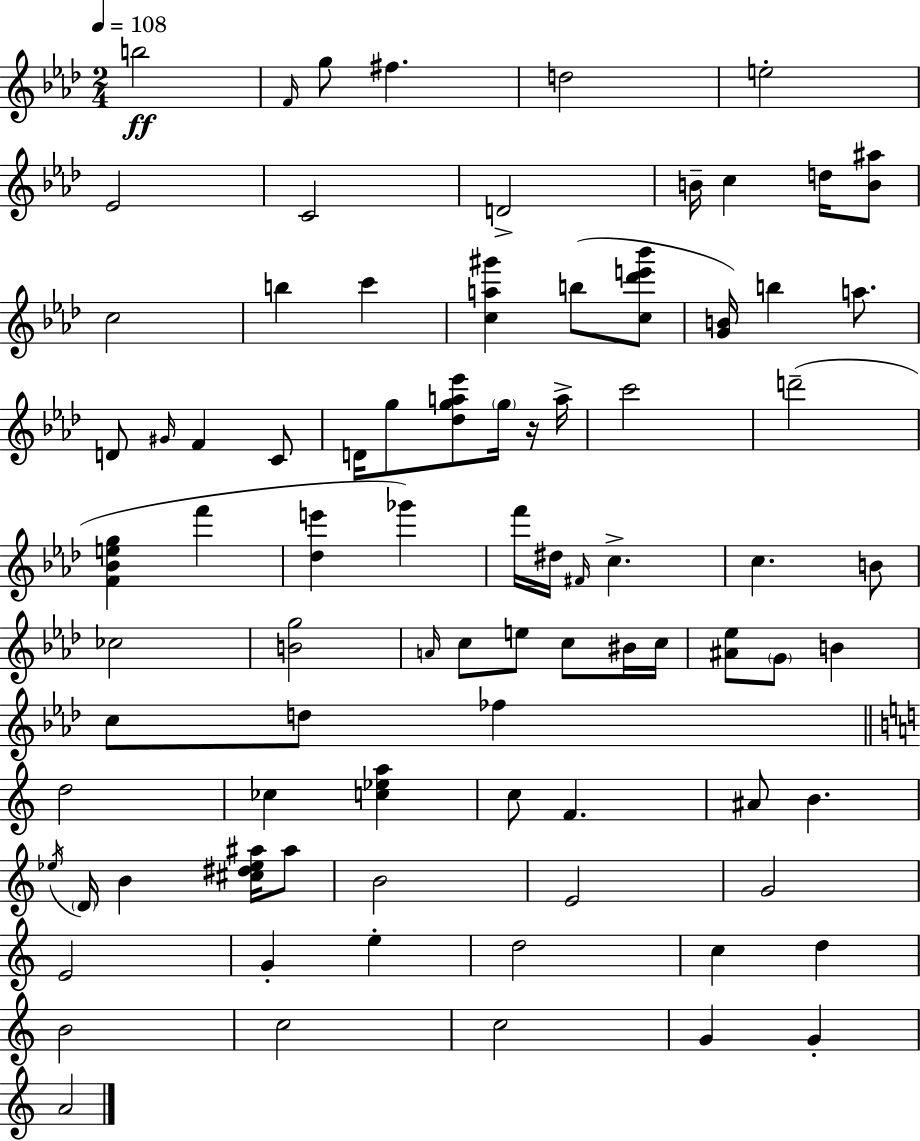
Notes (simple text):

B5/h {F4/s} G5/e F#5/q. D5/h E5/h Eb4/h C4/h D4/h B4/s C5/q D5/s [B4,A#5]/e C5/h B5/q C6/q [C5,A5,G#6]/q B5/e [C5,Db6,E6,Bb6]/e [G4,B4]/s B5/q A5/e. D4/e {G#4/s} F4/q C4/e D4/s G5/e [Db5,G5,A5,Eb6]/e G5/s R/s A5/s C6/h D6/h [F4,Bb4,E5,G5]/q F6/q [Db5,E6]/q Gb6/q F6/s D#5/s {F#4/s} C5/q. C5/q. B4/e Cb5/h [B4,G5]/h {A4/s} C5/e E5/e C5/e B#4/s C5/s [A#4,Eb5]/e G4/e B4/q C5/e D5/e Fb5/q D5/h Cb5/q [C5,Eb5,A5]/q C5/e F4/q. A#4/e B4/q. {Eb5/s} D4/s B4/q [C#5,D#5,Eb5,A#5]/s A#5/e B4/h E4/h G4/h E4/h G4/q E5/q D5/h C5/q D5/q B4/h C5/h C5/h G4/q G4/q A4/h